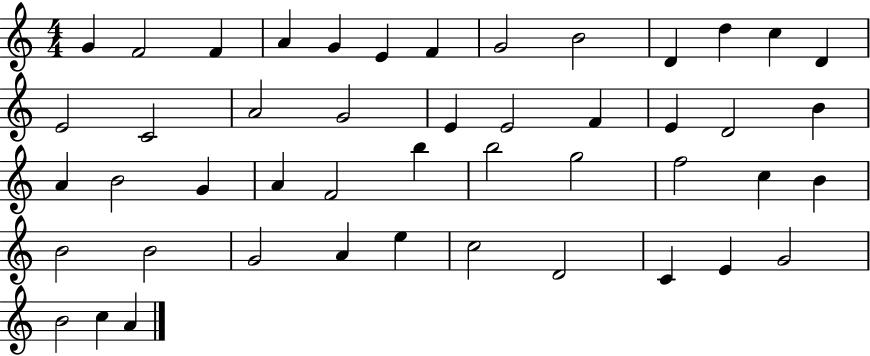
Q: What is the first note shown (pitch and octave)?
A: G4